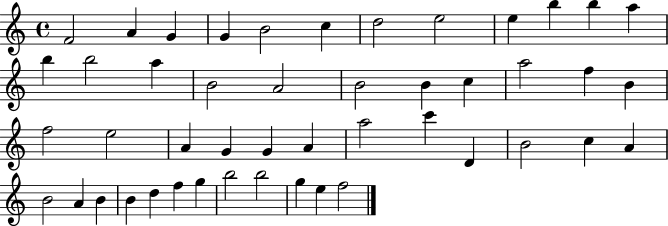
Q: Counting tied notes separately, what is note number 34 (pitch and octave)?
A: C5